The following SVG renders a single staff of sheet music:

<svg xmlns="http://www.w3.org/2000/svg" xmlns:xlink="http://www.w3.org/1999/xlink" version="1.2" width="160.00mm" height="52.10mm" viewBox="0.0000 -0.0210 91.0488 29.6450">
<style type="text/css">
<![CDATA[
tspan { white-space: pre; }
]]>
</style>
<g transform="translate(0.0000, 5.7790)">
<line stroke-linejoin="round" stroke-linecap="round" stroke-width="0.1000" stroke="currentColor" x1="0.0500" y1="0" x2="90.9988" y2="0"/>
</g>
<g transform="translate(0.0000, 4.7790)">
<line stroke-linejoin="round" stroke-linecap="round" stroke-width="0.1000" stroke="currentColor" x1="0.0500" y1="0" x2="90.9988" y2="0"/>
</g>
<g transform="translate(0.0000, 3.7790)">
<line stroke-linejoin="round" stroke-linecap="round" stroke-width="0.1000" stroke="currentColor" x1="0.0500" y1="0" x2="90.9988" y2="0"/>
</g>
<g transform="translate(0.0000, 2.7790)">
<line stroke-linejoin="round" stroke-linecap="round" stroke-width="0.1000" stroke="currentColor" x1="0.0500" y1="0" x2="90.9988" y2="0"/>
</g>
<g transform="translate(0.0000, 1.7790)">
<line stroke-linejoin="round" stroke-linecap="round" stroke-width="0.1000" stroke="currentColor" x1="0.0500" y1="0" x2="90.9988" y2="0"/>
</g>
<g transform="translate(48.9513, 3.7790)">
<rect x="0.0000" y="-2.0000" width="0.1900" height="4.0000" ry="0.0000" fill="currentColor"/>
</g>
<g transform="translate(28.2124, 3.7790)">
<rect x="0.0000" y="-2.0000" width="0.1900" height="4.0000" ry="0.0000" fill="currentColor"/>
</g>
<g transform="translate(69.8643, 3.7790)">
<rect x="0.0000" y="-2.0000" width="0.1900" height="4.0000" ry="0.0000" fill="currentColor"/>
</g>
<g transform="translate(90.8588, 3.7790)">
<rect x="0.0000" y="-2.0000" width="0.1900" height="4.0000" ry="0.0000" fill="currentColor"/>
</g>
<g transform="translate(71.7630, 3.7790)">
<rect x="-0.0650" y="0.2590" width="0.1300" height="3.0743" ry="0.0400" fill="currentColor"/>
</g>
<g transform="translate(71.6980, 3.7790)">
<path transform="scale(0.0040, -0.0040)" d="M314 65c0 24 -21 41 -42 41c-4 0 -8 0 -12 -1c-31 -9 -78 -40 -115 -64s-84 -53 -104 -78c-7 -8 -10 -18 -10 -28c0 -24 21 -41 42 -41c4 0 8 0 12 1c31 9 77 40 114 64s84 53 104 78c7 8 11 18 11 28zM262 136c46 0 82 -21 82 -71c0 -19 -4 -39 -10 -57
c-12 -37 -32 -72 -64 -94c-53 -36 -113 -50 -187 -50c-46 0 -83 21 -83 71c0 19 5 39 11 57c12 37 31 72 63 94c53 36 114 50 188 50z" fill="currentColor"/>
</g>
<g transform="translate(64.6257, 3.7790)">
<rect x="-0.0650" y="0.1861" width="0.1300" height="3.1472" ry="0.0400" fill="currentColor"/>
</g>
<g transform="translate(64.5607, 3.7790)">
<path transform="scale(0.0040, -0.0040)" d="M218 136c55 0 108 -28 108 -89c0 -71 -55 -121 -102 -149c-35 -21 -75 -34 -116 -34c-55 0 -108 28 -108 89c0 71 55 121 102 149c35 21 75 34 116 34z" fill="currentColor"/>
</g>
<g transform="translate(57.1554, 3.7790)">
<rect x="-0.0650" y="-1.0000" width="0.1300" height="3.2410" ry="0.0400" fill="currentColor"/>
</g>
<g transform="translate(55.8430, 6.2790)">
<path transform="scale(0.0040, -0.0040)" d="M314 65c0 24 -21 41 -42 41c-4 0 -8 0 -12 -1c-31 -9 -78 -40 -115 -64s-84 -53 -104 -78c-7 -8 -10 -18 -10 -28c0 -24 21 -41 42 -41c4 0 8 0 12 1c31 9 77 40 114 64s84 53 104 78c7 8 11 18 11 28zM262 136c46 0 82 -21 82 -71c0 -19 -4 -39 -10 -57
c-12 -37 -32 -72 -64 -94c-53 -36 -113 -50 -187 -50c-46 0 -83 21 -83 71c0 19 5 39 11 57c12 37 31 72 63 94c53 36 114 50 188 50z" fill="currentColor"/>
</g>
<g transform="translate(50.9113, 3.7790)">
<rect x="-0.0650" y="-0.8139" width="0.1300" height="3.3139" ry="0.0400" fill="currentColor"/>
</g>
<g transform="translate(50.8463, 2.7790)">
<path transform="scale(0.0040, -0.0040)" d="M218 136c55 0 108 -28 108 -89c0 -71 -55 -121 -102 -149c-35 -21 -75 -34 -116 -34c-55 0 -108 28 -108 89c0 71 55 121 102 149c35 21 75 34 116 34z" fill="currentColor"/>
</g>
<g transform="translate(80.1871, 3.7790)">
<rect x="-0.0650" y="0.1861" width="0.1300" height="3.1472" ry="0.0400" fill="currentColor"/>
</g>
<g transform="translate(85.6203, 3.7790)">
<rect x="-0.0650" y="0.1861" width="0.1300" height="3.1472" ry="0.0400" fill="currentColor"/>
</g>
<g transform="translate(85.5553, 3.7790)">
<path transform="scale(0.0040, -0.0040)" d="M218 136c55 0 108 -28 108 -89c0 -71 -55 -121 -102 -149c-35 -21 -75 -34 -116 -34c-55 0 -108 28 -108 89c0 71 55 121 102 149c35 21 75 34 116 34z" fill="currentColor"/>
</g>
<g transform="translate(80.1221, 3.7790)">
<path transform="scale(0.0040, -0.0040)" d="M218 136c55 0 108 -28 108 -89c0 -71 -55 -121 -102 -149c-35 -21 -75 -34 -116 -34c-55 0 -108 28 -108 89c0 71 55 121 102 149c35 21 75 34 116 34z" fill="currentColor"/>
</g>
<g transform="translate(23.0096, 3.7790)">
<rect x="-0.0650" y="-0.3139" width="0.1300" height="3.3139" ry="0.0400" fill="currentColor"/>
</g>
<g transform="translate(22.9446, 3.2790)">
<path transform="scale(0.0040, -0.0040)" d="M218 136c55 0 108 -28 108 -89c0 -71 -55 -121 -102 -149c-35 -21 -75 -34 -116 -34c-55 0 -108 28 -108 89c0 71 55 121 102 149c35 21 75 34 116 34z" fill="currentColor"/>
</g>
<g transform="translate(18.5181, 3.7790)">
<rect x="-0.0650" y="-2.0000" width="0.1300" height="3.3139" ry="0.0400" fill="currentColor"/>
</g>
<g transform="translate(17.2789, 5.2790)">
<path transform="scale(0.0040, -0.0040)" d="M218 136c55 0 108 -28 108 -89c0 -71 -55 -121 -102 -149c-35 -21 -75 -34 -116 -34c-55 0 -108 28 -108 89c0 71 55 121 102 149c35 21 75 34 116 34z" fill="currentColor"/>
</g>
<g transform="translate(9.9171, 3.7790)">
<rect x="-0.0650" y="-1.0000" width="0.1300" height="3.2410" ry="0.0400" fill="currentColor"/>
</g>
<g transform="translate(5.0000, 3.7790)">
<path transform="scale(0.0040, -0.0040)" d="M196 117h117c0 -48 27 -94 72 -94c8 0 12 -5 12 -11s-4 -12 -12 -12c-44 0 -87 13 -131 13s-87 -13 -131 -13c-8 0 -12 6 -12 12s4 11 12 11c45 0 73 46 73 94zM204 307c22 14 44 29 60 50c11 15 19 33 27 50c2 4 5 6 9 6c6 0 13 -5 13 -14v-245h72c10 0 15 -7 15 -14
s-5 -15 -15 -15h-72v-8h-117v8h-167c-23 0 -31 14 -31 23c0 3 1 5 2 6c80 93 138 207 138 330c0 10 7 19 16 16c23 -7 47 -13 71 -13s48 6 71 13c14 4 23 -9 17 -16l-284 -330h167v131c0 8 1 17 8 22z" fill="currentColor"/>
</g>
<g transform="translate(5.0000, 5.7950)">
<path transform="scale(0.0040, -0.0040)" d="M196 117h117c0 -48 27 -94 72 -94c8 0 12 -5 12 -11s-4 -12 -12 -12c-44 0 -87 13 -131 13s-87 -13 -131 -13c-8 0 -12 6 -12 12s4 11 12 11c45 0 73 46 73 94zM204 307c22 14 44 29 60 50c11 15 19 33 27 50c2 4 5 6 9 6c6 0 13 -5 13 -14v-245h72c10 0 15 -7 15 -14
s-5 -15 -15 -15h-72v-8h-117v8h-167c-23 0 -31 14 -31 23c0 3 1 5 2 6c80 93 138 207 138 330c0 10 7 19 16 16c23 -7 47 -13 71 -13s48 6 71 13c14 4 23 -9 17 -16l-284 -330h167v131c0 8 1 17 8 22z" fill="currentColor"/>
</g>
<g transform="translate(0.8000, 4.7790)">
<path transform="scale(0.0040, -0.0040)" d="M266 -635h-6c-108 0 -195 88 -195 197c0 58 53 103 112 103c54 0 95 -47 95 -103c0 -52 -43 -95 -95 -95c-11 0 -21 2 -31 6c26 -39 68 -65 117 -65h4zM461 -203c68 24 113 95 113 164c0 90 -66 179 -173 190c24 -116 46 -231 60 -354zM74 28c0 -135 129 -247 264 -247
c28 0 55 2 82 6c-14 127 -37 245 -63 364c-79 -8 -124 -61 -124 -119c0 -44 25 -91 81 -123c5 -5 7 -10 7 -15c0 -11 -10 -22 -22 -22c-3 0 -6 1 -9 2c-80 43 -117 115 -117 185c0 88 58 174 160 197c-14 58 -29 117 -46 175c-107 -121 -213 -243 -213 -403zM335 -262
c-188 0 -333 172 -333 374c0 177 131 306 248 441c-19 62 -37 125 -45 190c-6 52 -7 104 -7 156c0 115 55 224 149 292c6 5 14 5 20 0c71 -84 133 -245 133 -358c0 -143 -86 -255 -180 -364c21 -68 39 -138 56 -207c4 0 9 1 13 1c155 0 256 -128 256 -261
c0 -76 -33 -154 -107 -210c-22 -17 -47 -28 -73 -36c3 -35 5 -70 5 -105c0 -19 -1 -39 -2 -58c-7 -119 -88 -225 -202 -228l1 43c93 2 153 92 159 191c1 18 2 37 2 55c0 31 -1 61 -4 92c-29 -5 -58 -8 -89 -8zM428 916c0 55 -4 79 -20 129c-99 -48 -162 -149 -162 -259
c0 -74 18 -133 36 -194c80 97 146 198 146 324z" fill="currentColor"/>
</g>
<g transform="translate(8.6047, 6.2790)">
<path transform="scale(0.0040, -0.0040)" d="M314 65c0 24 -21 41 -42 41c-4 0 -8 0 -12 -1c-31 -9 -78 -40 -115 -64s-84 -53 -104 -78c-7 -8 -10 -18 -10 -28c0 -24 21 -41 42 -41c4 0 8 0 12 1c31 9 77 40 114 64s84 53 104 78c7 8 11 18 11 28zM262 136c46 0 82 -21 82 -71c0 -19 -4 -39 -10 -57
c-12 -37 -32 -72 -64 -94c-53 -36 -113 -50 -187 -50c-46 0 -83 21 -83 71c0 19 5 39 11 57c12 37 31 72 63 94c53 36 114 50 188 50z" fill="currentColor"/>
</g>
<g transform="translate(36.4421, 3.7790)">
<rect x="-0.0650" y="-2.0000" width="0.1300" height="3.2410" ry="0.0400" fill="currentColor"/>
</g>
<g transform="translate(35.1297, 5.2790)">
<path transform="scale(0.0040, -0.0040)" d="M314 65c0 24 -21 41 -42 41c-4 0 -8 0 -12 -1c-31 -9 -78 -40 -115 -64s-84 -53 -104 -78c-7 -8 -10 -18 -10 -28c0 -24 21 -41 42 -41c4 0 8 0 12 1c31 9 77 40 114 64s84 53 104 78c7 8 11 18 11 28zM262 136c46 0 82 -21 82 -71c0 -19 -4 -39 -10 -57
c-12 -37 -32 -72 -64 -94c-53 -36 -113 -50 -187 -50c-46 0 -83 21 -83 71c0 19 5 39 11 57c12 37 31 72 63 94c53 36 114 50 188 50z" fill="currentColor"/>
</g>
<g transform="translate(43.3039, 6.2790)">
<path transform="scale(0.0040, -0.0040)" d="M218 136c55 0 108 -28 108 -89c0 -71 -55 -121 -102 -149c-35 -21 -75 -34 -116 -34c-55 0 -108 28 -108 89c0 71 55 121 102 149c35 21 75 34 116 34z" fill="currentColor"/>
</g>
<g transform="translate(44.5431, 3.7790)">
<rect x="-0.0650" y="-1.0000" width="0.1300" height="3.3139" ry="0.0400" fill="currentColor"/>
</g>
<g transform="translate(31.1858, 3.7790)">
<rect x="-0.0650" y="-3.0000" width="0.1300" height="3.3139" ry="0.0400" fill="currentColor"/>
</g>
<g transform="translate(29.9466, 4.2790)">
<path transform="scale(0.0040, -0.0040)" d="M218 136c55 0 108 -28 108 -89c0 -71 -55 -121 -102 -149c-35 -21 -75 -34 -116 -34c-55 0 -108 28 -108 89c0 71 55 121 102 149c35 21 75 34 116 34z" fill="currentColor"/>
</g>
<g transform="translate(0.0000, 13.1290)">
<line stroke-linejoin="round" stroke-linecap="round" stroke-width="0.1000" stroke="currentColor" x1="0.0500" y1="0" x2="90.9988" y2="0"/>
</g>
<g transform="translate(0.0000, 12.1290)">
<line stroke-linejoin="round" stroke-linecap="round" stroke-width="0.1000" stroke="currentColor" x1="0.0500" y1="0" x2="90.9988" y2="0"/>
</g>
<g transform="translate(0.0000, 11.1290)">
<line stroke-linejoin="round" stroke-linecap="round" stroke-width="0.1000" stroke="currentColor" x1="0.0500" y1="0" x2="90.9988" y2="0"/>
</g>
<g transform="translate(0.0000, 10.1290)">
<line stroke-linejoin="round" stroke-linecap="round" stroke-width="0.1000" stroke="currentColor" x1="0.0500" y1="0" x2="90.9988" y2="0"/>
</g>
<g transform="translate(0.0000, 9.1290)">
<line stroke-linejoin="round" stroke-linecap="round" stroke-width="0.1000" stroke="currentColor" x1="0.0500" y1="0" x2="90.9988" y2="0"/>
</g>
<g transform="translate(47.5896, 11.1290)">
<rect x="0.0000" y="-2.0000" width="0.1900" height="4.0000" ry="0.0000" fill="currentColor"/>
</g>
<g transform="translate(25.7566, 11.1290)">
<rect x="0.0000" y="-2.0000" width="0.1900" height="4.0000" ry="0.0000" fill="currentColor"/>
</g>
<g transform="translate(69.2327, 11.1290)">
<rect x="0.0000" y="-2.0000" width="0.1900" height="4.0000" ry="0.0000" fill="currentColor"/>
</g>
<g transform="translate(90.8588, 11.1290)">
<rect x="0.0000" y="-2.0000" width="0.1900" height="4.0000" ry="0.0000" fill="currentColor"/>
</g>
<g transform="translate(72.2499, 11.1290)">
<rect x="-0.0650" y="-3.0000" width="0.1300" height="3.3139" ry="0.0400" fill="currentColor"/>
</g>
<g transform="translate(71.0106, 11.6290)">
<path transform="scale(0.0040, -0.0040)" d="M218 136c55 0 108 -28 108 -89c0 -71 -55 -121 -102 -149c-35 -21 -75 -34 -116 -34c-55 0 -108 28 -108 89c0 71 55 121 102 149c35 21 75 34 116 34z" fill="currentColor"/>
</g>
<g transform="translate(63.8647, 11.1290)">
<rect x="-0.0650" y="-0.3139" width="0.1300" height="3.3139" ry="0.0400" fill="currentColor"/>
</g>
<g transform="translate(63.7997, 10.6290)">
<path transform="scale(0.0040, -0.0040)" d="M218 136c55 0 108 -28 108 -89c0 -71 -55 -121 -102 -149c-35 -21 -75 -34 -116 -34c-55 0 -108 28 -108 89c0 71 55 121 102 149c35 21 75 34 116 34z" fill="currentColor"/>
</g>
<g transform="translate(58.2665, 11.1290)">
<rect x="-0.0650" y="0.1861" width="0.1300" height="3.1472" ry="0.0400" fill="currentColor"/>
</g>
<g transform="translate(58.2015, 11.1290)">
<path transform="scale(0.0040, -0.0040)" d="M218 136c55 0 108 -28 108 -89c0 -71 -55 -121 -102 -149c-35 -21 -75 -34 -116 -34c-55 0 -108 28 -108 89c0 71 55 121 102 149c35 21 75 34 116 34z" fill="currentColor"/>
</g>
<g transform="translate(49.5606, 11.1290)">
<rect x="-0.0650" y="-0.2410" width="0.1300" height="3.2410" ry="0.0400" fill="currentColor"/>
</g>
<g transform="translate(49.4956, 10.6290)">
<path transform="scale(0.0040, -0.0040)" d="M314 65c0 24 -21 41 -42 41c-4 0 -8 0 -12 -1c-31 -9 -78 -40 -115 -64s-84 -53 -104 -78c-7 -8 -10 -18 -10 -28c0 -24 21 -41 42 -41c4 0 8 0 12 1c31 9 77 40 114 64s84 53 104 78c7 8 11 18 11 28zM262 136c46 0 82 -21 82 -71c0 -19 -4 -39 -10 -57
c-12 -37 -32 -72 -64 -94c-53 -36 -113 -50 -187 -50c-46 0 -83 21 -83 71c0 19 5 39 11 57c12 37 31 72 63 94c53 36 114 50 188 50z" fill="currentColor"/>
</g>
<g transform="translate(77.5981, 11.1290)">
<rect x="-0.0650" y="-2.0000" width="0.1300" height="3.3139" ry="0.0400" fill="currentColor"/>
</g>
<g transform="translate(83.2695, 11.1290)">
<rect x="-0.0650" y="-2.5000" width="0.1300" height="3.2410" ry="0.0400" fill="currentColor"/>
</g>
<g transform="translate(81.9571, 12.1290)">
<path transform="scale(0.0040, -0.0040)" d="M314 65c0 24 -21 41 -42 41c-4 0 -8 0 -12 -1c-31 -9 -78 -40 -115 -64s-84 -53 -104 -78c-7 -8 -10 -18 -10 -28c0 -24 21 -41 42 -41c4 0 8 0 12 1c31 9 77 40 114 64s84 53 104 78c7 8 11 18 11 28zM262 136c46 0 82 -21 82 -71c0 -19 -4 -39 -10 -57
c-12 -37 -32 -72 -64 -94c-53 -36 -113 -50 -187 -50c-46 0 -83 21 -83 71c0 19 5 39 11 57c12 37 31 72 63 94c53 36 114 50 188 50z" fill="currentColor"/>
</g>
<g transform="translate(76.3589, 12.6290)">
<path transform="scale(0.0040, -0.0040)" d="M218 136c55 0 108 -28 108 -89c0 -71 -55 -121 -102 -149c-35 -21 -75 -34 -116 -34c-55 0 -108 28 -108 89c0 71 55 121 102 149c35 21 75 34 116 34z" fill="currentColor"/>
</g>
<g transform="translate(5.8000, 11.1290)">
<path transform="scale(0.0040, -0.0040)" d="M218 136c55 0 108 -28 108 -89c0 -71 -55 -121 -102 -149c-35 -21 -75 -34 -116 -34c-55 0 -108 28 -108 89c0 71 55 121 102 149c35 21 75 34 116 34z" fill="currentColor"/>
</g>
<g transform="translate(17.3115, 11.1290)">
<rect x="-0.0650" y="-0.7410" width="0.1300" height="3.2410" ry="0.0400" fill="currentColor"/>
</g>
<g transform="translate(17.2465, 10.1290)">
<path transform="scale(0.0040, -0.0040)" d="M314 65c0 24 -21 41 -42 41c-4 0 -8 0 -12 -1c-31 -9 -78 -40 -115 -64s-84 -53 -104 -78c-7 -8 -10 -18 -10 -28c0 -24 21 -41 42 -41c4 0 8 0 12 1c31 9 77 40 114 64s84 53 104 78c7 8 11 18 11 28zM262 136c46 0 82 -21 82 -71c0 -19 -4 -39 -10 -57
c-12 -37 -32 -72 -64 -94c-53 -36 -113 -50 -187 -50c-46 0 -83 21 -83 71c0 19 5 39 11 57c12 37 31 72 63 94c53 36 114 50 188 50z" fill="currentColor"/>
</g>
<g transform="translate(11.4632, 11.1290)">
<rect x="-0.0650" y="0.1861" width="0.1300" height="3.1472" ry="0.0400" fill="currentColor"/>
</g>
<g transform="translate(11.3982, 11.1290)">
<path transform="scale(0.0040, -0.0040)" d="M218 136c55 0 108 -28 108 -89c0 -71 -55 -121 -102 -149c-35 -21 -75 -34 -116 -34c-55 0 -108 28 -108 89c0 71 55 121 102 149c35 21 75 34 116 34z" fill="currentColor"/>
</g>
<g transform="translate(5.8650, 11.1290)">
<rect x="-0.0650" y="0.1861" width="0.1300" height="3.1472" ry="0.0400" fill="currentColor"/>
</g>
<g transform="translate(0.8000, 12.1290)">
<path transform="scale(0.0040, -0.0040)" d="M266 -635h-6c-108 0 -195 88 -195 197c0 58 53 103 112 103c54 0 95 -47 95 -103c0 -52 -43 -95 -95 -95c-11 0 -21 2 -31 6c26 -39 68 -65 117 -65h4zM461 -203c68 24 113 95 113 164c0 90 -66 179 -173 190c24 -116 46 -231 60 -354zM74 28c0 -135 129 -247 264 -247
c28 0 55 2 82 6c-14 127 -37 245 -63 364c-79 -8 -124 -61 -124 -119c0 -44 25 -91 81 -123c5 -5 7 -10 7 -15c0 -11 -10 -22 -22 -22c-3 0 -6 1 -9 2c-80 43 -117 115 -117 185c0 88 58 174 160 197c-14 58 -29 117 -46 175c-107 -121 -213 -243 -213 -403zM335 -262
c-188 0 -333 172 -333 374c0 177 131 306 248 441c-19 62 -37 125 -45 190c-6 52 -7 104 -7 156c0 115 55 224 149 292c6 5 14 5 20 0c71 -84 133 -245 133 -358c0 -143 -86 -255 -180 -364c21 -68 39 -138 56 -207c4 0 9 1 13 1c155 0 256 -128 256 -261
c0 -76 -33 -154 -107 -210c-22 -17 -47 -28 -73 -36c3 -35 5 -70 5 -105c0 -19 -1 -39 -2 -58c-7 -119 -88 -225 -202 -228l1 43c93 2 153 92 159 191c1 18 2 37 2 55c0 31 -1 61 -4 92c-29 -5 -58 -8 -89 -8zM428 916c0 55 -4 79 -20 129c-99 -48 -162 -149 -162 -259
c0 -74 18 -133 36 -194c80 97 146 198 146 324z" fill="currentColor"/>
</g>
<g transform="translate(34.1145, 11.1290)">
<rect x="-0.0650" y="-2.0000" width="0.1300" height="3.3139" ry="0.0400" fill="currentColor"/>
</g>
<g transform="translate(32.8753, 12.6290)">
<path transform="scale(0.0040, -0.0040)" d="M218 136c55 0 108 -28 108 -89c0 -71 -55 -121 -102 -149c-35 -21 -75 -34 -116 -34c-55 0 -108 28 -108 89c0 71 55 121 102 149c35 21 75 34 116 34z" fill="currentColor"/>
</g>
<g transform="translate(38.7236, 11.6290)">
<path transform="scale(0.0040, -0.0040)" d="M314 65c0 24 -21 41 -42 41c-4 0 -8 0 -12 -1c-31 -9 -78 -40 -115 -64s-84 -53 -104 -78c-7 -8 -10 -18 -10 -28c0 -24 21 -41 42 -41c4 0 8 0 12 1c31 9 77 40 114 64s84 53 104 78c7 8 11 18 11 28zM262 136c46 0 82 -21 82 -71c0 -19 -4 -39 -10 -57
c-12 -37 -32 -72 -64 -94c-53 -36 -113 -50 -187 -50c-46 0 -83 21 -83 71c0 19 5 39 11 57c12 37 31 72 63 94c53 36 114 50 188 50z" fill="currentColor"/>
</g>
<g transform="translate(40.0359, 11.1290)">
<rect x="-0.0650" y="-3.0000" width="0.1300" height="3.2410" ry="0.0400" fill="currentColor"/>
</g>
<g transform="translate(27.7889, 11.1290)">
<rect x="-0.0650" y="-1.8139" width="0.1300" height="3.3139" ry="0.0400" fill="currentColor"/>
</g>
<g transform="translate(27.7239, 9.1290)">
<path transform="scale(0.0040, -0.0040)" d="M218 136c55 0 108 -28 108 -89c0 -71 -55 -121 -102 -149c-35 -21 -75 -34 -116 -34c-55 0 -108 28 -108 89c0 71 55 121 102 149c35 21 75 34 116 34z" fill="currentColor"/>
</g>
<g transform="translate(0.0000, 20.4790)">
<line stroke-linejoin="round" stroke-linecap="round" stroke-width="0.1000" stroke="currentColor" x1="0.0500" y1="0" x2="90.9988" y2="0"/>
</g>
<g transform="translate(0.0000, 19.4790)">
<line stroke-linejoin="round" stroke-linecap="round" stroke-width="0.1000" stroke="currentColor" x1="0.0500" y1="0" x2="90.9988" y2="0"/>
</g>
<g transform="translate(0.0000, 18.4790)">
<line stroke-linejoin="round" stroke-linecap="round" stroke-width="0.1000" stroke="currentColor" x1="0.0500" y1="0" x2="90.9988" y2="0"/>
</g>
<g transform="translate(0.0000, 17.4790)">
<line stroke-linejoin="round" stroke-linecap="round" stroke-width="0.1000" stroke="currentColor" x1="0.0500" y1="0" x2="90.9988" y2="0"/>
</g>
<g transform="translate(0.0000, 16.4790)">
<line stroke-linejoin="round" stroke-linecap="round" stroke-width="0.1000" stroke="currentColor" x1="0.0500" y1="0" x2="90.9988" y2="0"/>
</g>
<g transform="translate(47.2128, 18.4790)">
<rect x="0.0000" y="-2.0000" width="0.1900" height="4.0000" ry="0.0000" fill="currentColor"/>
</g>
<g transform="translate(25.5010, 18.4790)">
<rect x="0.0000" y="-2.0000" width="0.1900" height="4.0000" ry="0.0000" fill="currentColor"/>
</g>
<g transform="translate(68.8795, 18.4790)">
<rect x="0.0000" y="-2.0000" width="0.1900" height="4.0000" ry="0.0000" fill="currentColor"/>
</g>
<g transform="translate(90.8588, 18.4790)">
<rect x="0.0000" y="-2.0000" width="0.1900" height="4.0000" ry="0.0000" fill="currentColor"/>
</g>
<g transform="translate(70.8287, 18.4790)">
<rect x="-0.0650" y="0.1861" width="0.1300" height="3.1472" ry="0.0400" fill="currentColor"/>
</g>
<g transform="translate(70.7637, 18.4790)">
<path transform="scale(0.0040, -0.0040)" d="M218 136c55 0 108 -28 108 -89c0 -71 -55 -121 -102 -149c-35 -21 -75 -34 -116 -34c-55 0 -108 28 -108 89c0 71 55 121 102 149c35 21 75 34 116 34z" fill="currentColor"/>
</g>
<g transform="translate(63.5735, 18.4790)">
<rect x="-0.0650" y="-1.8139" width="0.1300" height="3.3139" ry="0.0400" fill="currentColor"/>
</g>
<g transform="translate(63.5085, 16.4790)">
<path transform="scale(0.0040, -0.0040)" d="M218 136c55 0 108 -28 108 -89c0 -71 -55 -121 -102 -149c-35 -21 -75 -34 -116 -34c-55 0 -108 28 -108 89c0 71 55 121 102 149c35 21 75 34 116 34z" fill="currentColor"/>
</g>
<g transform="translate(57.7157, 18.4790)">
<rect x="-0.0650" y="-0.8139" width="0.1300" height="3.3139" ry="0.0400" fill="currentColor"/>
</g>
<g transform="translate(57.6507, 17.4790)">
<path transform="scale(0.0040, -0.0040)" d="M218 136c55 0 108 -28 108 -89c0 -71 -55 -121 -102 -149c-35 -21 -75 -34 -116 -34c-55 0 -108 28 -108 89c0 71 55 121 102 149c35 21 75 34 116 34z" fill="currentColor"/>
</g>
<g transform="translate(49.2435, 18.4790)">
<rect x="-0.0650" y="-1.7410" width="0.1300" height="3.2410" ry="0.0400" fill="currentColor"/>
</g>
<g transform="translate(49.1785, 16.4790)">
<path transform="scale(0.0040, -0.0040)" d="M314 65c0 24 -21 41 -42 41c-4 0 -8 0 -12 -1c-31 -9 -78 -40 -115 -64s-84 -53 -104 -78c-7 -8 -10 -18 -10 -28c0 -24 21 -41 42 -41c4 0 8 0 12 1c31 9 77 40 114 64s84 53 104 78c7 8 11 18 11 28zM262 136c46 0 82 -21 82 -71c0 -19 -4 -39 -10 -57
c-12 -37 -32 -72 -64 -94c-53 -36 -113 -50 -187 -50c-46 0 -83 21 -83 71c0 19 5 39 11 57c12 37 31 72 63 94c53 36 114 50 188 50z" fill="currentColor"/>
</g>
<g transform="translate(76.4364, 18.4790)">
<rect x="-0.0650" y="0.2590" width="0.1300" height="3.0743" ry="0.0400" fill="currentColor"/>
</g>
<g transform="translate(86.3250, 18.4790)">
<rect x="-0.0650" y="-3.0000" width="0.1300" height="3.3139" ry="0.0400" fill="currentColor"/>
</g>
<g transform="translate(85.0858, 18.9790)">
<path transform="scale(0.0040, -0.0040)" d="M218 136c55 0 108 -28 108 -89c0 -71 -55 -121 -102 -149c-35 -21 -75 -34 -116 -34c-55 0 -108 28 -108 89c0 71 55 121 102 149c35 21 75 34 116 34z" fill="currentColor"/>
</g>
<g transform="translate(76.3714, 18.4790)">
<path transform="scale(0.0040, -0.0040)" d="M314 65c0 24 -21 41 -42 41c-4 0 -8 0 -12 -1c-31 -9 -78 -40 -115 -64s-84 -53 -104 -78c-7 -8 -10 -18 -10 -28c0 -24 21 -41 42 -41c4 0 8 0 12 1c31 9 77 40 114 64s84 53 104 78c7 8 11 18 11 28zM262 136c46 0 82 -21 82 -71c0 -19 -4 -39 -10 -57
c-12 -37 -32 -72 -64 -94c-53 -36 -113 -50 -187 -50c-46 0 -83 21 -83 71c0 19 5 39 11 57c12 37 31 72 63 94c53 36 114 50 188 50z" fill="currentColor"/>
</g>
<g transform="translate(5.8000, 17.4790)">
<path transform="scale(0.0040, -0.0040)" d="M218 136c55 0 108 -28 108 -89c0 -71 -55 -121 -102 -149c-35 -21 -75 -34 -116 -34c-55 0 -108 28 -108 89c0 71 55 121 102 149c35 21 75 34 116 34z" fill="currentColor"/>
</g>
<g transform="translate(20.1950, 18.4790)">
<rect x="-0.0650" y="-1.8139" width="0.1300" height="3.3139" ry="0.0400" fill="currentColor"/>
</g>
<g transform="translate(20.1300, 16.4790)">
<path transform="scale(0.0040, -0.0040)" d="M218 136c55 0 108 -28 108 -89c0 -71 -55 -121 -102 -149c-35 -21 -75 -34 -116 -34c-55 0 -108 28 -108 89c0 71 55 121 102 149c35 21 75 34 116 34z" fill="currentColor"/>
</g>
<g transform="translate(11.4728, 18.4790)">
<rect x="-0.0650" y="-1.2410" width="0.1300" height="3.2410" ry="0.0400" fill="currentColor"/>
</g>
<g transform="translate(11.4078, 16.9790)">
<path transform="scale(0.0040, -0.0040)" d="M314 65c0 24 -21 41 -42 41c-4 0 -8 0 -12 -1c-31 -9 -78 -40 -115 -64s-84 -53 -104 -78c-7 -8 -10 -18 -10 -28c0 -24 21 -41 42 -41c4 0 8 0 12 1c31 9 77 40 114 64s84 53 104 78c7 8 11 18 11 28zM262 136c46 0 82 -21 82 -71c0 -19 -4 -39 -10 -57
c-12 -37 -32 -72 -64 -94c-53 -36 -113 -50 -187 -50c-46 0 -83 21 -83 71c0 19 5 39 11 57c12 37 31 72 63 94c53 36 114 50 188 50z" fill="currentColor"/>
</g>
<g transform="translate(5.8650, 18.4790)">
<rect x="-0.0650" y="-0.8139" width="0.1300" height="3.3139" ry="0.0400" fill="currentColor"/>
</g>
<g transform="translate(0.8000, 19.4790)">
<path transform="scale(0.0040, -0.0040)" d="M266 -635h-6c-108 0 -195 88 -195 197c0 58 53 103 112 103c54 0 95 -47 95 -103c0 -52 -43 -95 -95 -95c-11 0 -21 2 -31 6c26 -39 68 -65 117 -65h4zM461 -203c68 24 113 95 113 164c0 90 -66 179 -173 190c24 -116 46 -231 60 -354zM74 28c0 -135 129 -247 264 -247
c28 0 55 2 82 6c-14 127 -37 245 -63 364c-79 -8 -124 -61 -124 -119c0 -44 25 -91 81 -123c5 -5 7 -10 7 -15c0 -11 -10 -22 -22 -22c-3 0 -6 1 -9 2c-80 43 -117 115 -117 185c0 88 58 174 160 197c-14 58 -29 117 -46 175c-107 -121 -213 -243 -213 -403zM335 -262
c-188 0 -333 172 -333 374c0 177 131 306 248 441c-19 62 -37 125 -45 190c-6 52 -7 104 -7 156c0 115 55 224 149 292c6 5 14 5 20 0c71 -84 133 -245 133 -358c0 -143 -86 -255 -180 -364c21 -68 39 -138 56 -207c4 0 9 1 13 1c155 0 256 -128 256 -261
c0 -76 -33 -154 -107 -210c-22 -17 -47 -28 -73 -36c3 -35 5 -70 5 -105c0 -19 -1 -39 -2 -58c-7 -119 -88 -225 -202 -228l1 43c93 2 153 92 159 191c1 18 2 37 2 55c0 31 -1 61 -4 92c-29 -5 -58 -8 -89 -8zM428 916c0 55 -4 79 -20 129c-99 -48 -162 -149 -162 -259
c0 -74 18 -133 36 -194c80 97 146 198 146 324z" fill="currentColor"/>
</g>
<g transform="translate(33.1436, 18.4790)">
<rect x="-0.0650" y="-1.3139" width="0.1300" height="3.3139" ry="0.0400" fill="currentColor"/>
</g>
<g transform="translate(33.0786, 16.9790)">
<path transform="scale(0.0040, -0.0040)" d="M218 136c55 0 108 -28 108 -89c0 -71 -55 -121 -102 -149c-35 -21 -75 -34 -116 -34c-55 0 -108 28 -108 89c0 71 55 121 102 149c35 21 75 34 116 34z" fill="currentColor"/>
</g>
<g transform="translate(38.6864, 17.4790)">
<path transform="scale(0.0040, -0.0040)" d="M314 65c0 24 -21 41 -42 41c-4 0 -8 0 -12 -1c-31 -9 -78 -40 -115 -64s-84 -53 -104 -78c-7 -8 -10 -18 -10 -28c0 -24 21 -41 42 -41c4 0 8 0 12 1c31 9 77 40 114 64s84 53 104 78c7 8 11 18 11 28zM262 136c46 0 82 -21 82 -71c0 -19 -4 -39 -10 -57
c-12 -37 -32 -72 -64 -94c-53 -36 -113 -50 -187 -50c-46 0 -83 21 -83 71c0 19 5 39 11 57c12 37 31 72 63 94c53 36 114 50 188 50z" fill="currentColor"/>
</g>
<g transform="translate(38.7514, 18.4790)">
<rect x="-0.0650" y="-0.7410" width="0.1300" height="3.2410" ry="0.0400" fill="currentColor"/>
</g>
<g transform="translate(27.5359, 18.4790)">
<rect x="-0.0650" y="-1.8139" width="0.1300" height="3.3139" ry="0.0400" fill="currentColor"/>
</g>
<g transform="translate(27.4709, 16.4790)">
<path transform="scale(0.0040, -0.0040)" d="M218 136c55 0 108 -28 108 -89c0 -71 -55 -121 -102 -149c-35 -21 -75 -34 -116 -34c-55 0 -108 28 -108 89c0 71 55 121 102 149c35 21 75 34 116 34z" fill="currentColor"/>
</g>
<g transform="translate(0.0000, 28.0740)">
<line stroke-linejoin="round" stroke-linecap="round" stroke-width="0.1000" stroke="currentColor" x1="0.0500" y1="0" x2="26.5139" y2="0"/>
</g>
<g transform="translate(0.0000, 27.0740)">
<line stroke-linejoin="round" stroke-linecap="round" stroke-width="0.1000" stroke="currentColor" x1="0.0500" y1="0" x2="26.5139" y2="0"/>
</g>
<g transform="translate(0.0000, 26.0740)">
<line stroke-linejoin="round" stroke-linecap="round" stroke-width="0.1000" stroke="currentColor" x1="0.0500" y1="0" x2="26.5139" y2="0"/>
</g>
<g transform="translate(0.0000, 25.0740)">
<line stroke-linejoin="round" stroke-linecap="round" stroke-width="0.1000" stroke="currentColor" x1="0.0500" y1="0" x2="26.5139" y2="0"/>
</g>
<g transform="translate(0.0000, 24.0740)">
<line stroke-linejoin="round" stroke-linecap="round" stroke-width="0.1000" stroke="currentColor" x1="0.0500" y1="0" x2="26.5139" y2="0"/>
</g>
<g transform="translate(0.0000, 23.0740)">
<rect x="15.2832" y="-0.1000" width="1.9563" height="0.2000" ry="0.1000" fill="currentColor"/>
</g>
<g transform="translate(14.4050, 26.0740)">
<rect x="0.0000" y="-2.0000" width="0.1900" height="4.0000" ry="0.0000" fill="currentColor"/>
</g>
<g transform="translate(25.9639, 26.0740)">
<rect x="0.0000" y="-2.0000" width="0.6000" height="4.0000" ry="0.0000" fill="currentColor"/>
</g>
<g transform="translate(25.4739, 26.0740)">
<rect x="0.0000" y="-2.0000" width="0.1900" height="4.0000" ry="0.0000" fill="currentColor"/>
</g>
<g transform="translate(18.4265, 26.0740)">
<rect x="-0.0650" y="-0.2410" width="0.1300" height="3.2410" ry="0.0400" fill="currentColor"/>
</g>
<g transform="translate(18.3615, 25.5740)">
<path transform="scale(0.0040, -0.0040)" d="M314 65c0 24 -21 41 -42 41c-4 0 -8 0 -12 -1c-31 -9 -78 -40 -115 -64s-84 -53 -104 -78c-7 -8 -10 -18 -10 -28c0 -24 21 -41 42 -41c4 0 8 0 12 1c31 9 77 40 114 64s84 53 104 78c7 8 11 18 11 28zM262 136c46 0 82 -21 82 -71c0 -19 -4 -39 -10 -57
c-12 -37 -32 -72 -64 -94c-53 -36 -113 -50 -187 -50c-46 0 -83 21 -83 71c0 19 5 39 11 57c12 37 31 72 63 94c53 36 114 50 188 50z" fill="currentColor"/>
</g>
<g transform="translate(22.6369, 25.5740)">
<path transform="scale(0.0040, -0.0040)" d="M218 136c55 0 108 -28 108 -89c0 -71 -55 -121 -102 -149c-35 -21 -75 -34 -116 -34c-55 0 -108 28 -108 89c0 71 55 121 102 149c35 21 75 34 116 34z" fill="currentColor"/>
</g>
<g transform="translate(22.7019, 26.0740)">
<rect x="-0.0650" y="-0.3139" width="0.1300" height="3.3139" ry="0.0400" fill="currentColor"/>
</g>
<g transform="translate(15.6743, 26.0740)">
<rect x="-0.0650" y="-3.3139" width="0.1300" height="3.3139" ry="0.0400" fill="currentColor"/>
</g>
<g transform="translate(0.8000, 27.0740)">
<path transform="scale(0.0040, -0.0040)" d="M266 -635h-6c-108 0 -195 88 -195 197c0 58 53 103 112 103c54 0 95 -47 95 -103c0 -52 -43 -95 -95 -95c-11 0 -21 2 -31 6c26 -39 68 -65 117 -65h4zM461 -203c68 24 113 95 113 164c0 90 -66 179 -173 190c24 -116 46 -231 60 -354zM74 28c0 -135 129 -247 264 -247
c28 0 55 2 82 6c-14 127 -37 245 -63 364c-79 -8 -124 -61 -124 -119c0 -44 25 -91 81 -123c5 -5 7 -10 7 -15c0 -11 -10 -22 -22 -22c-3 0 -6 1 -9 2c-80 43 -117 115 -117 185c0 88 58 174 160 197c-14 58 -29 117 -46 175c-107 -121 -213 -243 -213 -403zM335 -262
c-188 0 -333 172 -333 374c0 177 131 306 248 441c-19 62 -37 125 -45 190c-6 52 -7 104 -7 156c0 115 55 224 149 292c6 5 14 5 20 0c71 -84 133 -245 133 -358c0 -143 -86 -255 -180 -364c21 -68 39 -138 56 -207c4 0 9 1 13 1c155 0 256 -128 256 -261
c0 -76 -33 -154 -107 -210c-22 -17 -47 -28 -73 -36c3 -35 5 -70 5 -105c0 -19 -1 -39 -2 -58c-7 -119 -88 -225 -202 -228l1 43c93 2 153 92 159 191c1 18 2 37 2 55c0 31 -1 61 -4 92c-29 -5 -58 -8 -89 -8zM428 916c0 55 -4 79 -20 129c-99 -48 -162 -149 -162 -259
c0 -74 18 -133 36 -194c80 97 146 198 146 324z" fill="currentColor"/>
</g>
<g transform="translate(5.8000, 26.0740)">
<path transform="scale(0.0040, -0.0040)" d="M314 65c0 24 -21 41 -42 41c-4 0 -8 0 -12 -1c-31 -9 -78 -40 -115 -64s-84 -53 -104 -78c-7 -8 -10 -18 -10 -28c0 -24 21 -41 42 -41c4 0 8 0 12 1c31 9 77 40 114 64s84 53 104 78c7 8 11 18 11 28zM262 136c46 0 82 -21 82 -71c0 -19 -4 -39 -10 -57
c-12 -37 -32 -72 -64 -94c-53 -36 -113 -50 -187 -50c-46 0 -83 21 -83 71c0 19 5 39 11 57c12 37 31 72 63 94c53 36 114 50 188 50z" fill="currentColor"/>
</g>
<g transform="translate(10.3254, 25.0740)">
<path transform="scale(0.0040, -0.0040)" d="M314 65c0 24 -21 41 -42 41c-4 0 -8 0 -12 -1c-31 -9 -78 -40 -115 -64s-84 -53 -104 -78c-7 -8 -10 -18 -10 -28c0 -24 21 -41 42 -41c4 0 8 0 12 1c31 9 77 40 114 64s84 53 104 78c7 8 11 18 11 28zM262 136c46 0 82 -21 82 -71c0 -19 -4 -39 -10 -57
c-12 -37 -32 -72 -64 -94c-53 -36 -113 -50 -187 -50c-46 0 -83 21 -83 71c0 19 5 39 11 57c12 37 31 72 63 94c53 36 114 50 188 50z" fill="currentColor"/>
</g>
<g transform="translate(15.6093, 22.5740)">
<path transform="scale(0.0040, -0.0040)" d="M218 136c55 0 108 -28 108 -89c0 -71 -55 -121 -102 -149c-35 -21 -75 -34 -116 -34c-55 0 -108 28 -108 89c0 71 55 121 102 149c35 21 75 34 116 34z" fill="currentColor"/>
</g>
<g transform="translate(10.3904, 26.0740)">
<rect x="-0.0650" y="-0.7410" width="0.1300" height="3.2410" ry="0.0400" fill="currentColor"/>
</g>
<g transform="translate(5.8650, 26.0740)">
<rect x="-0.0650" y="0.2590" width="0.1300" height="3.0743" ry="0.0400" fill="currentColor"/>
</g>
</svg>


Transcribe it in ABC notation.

X:1
T:
M:4/4
L:1/8
K:C
D4 F2 c2 | A2 F4 D2 | d2 D4 B2 | B4 B2 B2 |
B2 B2 d4 | f2 F2 A4 | c4 B2 c2 | A2 F2 G4 |
d2 e4 f2 | f2 e2 d4 | f4 d2 f2 | B2 B4 A2 |
B4 d4 | b2 c4 c2 |]